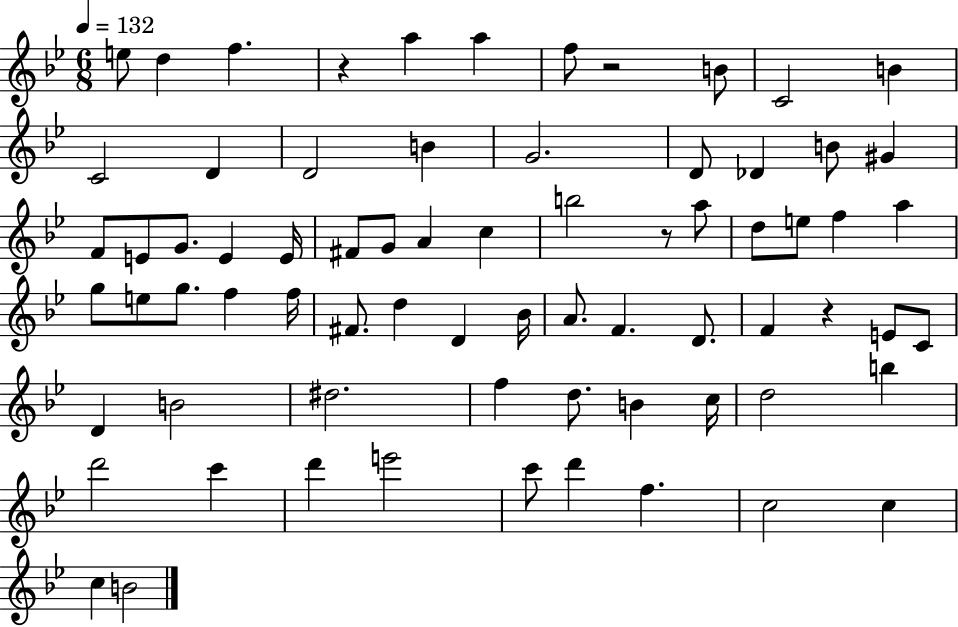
{
  \clef treble
  \numericTimeSignature
  \time 6/8
  \key bes \major
  \tempo 4 = 132
  e''8 d''4 f''4. | r4 a''4 a''4 | f''8 r2 b'8 | c'2 b'4 | \break c'2 d'4 | d'2 b'4 | g'2. | d'8 des'4 b'8 gis'4 | \break f'8 e'8 g'8. e'4 e'16 | fis'8 g'8 a'4 c''4 | b''2 r8 a''8 | d''8 e''8 f''4 a''4 | \break g''8 e''8 g''8. f''4 f''16 | fis'8. d''4 d'4 bes'16 | a'8. f'4. d'8. | f'4 r4 e'8 c'8 | \break d'4 b'2 | dis''2. | f''4 d''8. b'4 c''16 | d''2 b''4 | \break d'''2 c'''4 | d'''4 e'''2 | c'''8 d'''4 f''4. | c''2 c''4 | \break c''4 b'2 | \bar "|."
}